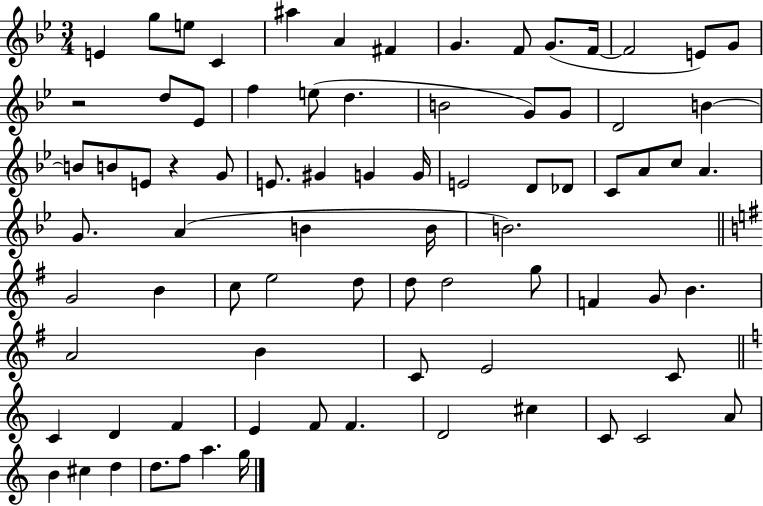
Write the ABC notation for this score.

X:1
T:
M:3/4
L:1/8
K:Bb
=E2 g =e C2 | ^a2 =A2 ^F2 | G3 F (G3/2 F/2- | F4 =E) G |
z4 d E | f2 (=e d3 | =B4 G) G | D4 =B2- |
=B =B =E z2 G | =E3/2 ^G2 =G2 =G/2 | =E4 D _D | C A c A3 |
G3/2 (A2 =B2 =B/2 | =B6) ||
K:G
G4 B2 | c e4 d | d d4 g | =F2 G B3 |
A4 B2 | C E4 C ||
K:C
C2 D2 F2 | E2 F F3 | D4 ^c2 | C C4 A |
B2 ^c2 d2 | d3/2 f a3 g/2 |]